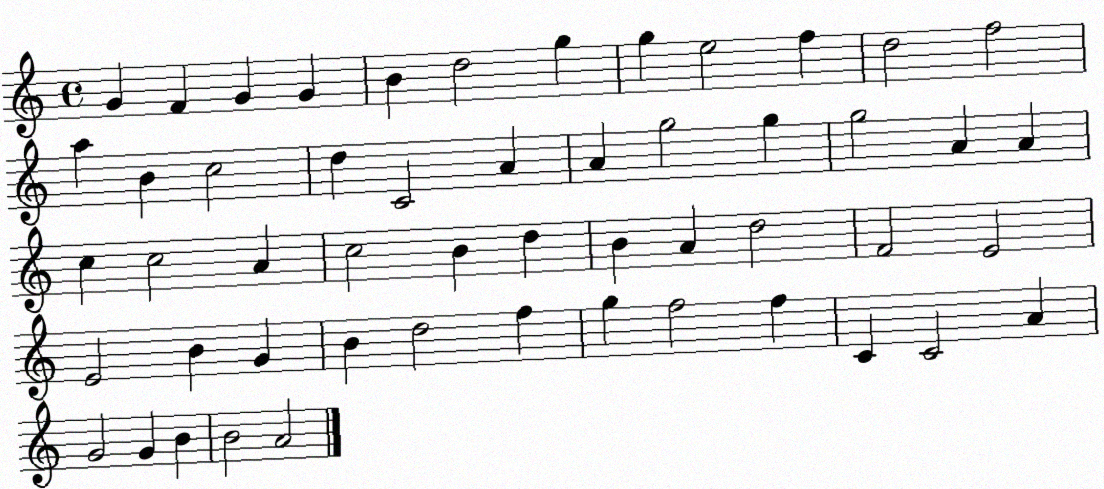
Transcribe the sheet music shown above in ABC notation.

X:1
T:
M:C
L:1/8
K:C
G2 F2 G2 G2 | B2 d4 g2 | g2 e4 f2 | d4 f4 |
a2 B2 c4 | d2 C4 A2 | A2 g4 g2 | g4 A2 A2 |
c2 c4 A2 | c4 B2 d2 | B2 A2 d4 | F4 E4 |
E4 B2 G2 | B2 d4 f2 | g2 f4 f2 | C2 C4 A2 |
G4 G2 B2 | B4 A4 |]